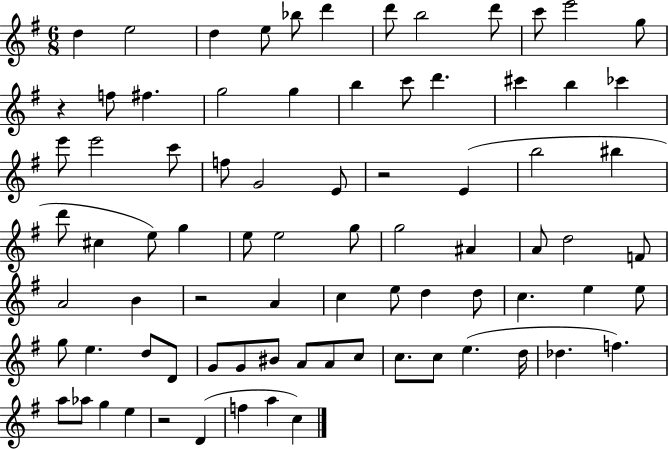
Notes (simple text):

D5/q E5/h D5/q E5/e Bb5/e D6/q D6/e B5/h D6/e C6/e E6/h G5/e R/q F5/e F#5/q. G5/h G5/q B5/q C6/e D6/q. C#6/q B5/q Cb6/q E6/e E6/h C6/e F5/e G4/h E4/e R/h E4/q B5/h B#5/q D6/e C#5/q E5/e G5/q E5/e E5/h G5/e G5/h A#4/q A4/e D5/h F4/e A4/h B4/q R/h A4/q C5/q E5/e D5/q D5/e C5/q. E5/q E5/e G5/e E5/q. D5/e D4/e G4/e G4/e B#4/e A4/e A4/e C5/e C5/e. C5/e E5/q. D5/s Db5/q. F5/q. A5/e Ab5/e G5/q E5/q R/h D4/q F5/q A5/q C5/q